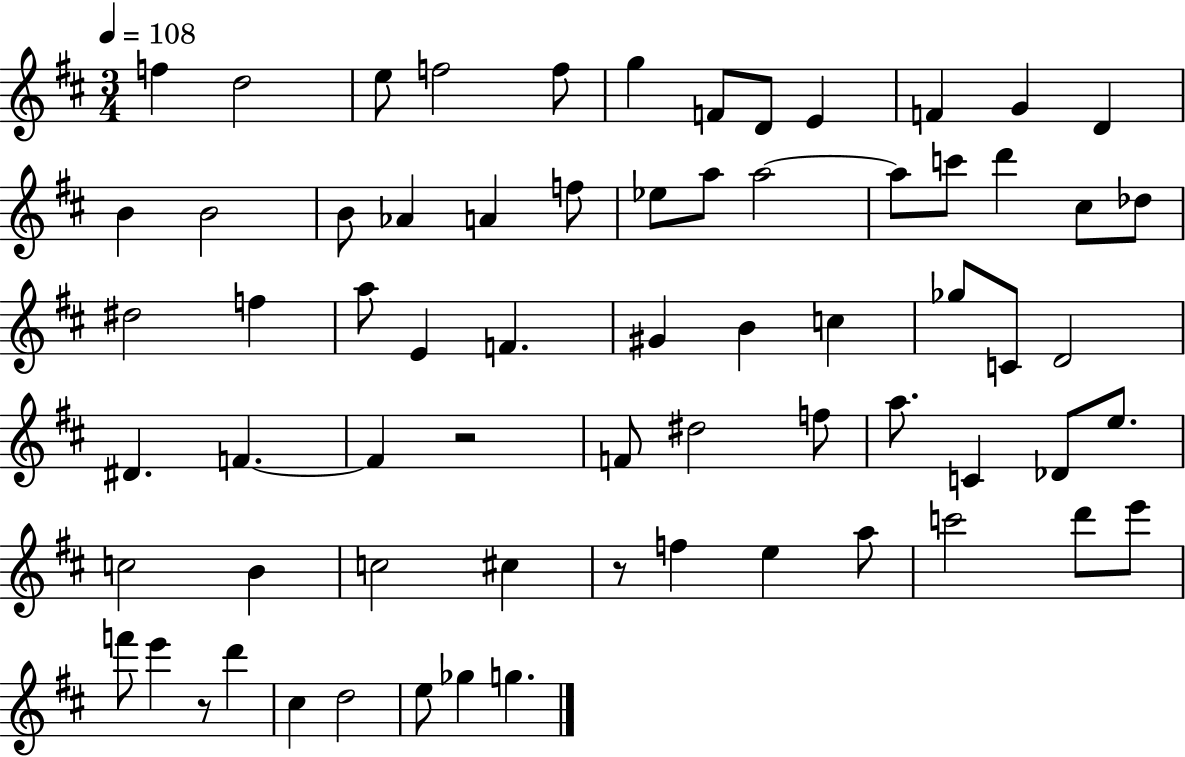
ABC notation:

X:1
T:
M:3/4
L:1/8
Q:1/4=108
K:D
=f2 d4 | e =f4 =f | g2 =F D E2 | =F2 G2 D2 |
B2 B4 | B _A2 =A2 =f | _e a a4- | a =c' d'2 ^c _d |
^d4 =f2 | a E2 =F3 | ^G2 B2 =c2 | _g =C D4 |
^D3 =F3- | =F2 z4 | =F ^d4 =f | a3/2 =C2 _D e3/2 |
=c4 B2 | =c4 ^c2 | z =f2 e2 a | =c'4 d' e' |
=f' e'2 z d'2 | c2 d4 | e _g2 =g3 |]